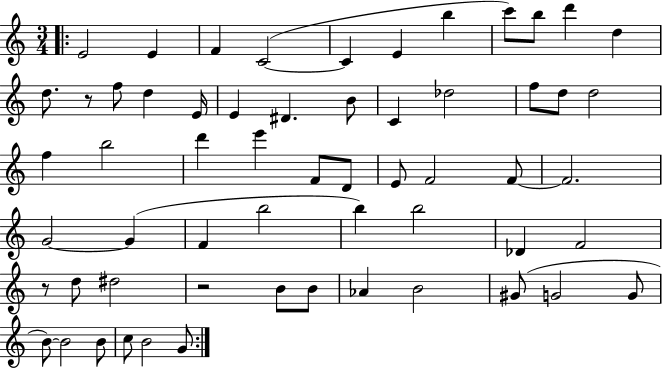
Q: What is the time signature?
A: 3/4